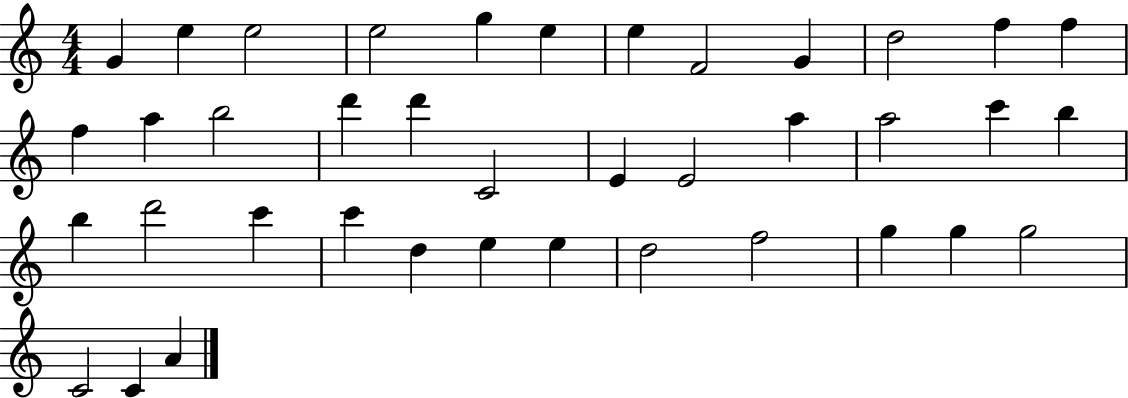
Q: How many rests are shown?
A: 0